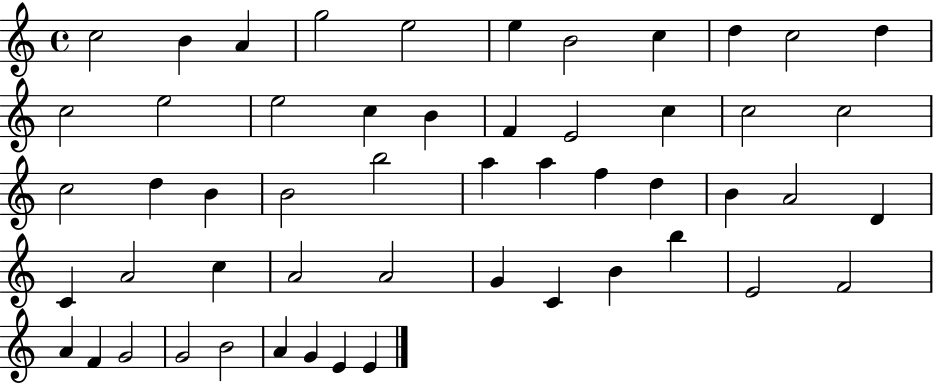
X:1
T:
M:C
L:1/8
K:C
c4 B2 A2 | g4 e4 | e2 B4 c2 | d2 c4 d2 |
c4 e4 | e4 c2 B2 | F2 E4 c2 | c4 c4 |
c4 d2 B2 | B4 b4 | a2 a2 f2 d2 | B2 A4 D2 |
C2 A4 c2 | A4 A4 | G2 C2 B2 b2 | E4 F4 |
A2 F2 G4 | G4 B4 | A2 G2 E2 E2 |]